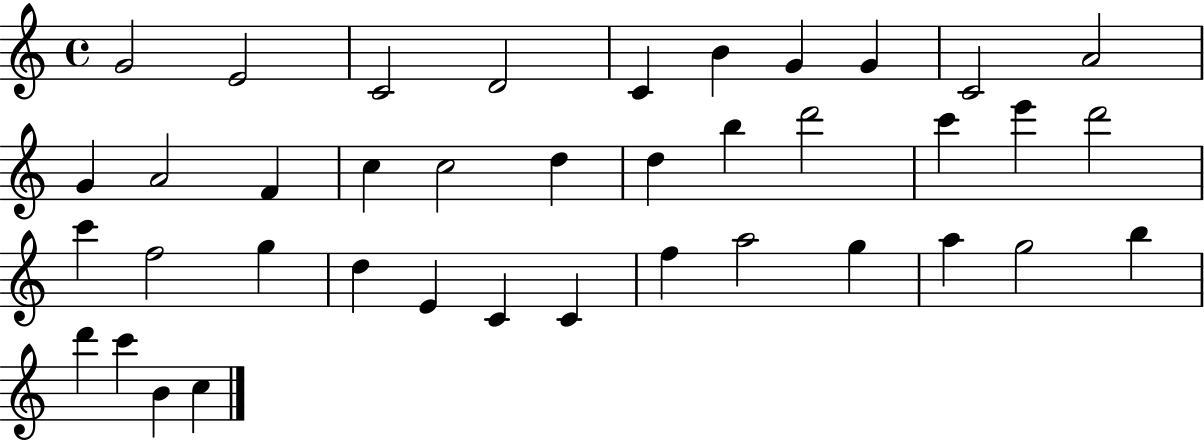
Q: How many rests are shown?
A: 0